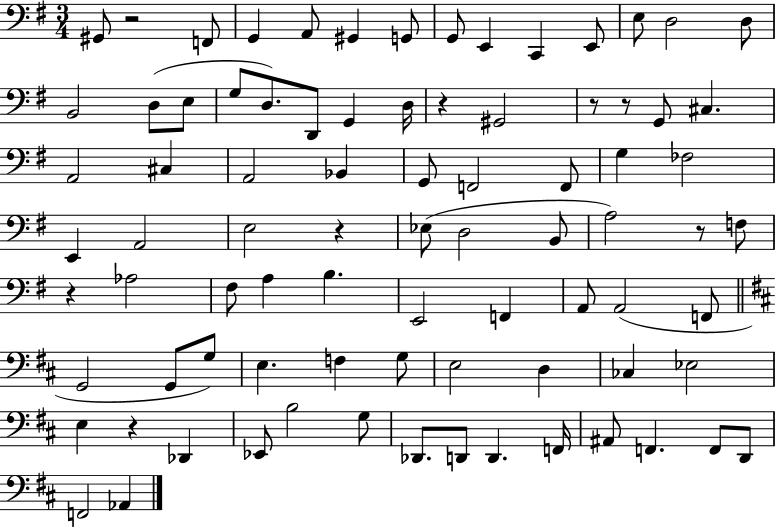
{
  \clef bass
  \numericTimeSignature
  \time 3/4
  \key g \major
  gis,8 r2 f,8 | g,4 a,8 gis,4 g,8 | g,8 e,4 c,4 e,8 | e8 d2 d8 | \break b,2 d8( e8 | g8 d8.) d,8 g,4 d16 | r4 gis,2 | r8 r8 g,8 cis4. | \break a,2 cis4 | a,2 bes,4 | g,8 f,2 f,8 | g4 fes2 | \break e,4 a,2 | e2 r4 | ees8( d2 b,8 | a2) r8 f8 | \break r4 aes2 | fis8 a4 b4. | e,2 f,4 | a,8 a,2( f,8 | \break \bar "||" \break \key b \minor g,2 g,8 g8) | e4. f4 g8 | e2 d4 | ces4 ees2 | \break e4 r4 des,4 | ees,8 b2 g8 | des,8. d,8 d,4. f,16 | ais,8 f,4. f,8 d,8 | \break f,2 aes,4 | \bar "|."
}